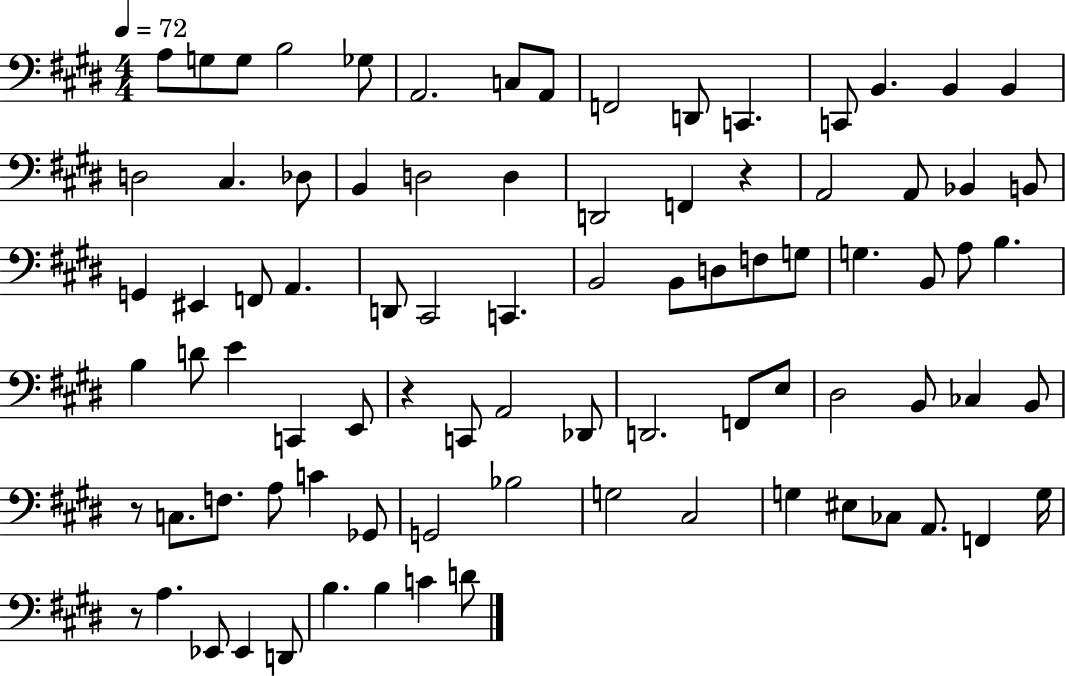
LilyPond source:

{
  \clef bass
  \numericTimeSignature
  \time 4/4
  \key e \major
  \tempo 4 = 72
  a8 g8 g8 b2 ges8 | a,2. c8 a,8 | f,2 d,8 c,4. | c,8 b,4. b,4 b,4 | \break d2 cis4. des8 | b,4 d2 d4 | d,2 f,4 r4 | a,2 a,8 bes,4 b,8 | \break g,4 eis,4 f,8 a,4. | d,8 cis,2 c,4. | b,2 b,8 d8 f8 g8 | g4. b,8 a8 b4. | \break b4 d'8 e'4 c,4 e,8 | r4 c,8 a,2 des,8 | d,2. f,8 e8 | dis2 b,8 ces4 b,8 | \break r8 c8. f8. a8 c'4 ges,8 | g,2 bes2 | g2 cis2 | g4 eis8 ces8 a,8. f,4 g16 | \break r8 a4. ees,8 ees,4 d,8 | b4. b4 c'4 d'8 | \bar "|."
}